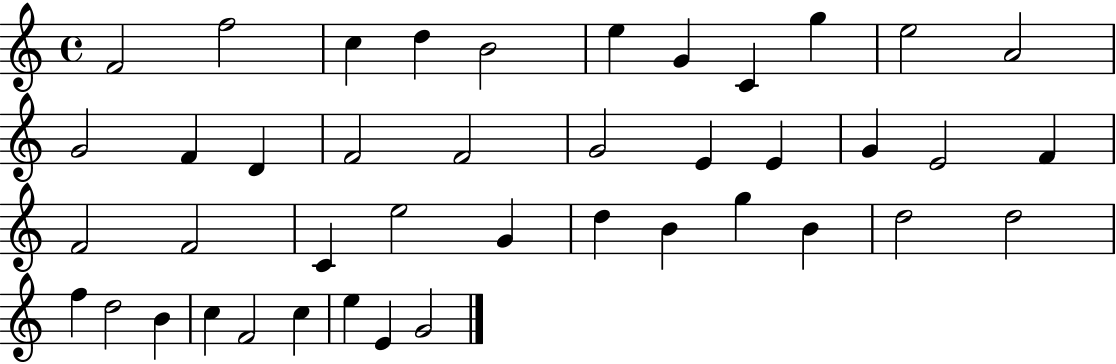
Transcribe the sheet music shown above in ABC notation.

X:1
T:
M:C
L:1/8
K:C
F4 f4 | c2 d2 B4 | e2 G2 C2 g2 | e4 A4 |
G4 F2 D2 | F4 F4 | G4 E2 E2 | G2 E4 F2 |
F4 F4 | C2 e4 G2 | d2 B2 g2 B2 | d4 d4 |
f2 d4 B2 | c2 F4 c2 | e2 E2 G4 |]